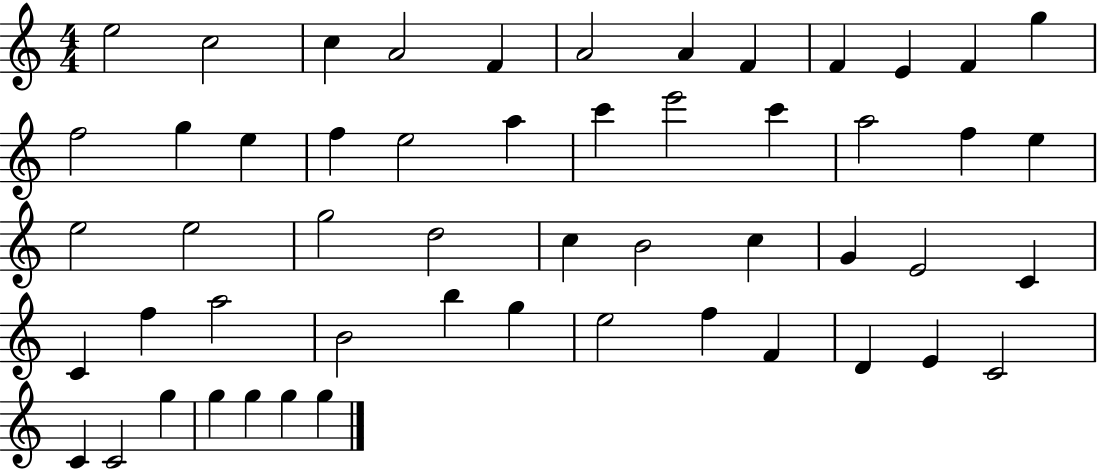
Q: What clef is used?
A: treble